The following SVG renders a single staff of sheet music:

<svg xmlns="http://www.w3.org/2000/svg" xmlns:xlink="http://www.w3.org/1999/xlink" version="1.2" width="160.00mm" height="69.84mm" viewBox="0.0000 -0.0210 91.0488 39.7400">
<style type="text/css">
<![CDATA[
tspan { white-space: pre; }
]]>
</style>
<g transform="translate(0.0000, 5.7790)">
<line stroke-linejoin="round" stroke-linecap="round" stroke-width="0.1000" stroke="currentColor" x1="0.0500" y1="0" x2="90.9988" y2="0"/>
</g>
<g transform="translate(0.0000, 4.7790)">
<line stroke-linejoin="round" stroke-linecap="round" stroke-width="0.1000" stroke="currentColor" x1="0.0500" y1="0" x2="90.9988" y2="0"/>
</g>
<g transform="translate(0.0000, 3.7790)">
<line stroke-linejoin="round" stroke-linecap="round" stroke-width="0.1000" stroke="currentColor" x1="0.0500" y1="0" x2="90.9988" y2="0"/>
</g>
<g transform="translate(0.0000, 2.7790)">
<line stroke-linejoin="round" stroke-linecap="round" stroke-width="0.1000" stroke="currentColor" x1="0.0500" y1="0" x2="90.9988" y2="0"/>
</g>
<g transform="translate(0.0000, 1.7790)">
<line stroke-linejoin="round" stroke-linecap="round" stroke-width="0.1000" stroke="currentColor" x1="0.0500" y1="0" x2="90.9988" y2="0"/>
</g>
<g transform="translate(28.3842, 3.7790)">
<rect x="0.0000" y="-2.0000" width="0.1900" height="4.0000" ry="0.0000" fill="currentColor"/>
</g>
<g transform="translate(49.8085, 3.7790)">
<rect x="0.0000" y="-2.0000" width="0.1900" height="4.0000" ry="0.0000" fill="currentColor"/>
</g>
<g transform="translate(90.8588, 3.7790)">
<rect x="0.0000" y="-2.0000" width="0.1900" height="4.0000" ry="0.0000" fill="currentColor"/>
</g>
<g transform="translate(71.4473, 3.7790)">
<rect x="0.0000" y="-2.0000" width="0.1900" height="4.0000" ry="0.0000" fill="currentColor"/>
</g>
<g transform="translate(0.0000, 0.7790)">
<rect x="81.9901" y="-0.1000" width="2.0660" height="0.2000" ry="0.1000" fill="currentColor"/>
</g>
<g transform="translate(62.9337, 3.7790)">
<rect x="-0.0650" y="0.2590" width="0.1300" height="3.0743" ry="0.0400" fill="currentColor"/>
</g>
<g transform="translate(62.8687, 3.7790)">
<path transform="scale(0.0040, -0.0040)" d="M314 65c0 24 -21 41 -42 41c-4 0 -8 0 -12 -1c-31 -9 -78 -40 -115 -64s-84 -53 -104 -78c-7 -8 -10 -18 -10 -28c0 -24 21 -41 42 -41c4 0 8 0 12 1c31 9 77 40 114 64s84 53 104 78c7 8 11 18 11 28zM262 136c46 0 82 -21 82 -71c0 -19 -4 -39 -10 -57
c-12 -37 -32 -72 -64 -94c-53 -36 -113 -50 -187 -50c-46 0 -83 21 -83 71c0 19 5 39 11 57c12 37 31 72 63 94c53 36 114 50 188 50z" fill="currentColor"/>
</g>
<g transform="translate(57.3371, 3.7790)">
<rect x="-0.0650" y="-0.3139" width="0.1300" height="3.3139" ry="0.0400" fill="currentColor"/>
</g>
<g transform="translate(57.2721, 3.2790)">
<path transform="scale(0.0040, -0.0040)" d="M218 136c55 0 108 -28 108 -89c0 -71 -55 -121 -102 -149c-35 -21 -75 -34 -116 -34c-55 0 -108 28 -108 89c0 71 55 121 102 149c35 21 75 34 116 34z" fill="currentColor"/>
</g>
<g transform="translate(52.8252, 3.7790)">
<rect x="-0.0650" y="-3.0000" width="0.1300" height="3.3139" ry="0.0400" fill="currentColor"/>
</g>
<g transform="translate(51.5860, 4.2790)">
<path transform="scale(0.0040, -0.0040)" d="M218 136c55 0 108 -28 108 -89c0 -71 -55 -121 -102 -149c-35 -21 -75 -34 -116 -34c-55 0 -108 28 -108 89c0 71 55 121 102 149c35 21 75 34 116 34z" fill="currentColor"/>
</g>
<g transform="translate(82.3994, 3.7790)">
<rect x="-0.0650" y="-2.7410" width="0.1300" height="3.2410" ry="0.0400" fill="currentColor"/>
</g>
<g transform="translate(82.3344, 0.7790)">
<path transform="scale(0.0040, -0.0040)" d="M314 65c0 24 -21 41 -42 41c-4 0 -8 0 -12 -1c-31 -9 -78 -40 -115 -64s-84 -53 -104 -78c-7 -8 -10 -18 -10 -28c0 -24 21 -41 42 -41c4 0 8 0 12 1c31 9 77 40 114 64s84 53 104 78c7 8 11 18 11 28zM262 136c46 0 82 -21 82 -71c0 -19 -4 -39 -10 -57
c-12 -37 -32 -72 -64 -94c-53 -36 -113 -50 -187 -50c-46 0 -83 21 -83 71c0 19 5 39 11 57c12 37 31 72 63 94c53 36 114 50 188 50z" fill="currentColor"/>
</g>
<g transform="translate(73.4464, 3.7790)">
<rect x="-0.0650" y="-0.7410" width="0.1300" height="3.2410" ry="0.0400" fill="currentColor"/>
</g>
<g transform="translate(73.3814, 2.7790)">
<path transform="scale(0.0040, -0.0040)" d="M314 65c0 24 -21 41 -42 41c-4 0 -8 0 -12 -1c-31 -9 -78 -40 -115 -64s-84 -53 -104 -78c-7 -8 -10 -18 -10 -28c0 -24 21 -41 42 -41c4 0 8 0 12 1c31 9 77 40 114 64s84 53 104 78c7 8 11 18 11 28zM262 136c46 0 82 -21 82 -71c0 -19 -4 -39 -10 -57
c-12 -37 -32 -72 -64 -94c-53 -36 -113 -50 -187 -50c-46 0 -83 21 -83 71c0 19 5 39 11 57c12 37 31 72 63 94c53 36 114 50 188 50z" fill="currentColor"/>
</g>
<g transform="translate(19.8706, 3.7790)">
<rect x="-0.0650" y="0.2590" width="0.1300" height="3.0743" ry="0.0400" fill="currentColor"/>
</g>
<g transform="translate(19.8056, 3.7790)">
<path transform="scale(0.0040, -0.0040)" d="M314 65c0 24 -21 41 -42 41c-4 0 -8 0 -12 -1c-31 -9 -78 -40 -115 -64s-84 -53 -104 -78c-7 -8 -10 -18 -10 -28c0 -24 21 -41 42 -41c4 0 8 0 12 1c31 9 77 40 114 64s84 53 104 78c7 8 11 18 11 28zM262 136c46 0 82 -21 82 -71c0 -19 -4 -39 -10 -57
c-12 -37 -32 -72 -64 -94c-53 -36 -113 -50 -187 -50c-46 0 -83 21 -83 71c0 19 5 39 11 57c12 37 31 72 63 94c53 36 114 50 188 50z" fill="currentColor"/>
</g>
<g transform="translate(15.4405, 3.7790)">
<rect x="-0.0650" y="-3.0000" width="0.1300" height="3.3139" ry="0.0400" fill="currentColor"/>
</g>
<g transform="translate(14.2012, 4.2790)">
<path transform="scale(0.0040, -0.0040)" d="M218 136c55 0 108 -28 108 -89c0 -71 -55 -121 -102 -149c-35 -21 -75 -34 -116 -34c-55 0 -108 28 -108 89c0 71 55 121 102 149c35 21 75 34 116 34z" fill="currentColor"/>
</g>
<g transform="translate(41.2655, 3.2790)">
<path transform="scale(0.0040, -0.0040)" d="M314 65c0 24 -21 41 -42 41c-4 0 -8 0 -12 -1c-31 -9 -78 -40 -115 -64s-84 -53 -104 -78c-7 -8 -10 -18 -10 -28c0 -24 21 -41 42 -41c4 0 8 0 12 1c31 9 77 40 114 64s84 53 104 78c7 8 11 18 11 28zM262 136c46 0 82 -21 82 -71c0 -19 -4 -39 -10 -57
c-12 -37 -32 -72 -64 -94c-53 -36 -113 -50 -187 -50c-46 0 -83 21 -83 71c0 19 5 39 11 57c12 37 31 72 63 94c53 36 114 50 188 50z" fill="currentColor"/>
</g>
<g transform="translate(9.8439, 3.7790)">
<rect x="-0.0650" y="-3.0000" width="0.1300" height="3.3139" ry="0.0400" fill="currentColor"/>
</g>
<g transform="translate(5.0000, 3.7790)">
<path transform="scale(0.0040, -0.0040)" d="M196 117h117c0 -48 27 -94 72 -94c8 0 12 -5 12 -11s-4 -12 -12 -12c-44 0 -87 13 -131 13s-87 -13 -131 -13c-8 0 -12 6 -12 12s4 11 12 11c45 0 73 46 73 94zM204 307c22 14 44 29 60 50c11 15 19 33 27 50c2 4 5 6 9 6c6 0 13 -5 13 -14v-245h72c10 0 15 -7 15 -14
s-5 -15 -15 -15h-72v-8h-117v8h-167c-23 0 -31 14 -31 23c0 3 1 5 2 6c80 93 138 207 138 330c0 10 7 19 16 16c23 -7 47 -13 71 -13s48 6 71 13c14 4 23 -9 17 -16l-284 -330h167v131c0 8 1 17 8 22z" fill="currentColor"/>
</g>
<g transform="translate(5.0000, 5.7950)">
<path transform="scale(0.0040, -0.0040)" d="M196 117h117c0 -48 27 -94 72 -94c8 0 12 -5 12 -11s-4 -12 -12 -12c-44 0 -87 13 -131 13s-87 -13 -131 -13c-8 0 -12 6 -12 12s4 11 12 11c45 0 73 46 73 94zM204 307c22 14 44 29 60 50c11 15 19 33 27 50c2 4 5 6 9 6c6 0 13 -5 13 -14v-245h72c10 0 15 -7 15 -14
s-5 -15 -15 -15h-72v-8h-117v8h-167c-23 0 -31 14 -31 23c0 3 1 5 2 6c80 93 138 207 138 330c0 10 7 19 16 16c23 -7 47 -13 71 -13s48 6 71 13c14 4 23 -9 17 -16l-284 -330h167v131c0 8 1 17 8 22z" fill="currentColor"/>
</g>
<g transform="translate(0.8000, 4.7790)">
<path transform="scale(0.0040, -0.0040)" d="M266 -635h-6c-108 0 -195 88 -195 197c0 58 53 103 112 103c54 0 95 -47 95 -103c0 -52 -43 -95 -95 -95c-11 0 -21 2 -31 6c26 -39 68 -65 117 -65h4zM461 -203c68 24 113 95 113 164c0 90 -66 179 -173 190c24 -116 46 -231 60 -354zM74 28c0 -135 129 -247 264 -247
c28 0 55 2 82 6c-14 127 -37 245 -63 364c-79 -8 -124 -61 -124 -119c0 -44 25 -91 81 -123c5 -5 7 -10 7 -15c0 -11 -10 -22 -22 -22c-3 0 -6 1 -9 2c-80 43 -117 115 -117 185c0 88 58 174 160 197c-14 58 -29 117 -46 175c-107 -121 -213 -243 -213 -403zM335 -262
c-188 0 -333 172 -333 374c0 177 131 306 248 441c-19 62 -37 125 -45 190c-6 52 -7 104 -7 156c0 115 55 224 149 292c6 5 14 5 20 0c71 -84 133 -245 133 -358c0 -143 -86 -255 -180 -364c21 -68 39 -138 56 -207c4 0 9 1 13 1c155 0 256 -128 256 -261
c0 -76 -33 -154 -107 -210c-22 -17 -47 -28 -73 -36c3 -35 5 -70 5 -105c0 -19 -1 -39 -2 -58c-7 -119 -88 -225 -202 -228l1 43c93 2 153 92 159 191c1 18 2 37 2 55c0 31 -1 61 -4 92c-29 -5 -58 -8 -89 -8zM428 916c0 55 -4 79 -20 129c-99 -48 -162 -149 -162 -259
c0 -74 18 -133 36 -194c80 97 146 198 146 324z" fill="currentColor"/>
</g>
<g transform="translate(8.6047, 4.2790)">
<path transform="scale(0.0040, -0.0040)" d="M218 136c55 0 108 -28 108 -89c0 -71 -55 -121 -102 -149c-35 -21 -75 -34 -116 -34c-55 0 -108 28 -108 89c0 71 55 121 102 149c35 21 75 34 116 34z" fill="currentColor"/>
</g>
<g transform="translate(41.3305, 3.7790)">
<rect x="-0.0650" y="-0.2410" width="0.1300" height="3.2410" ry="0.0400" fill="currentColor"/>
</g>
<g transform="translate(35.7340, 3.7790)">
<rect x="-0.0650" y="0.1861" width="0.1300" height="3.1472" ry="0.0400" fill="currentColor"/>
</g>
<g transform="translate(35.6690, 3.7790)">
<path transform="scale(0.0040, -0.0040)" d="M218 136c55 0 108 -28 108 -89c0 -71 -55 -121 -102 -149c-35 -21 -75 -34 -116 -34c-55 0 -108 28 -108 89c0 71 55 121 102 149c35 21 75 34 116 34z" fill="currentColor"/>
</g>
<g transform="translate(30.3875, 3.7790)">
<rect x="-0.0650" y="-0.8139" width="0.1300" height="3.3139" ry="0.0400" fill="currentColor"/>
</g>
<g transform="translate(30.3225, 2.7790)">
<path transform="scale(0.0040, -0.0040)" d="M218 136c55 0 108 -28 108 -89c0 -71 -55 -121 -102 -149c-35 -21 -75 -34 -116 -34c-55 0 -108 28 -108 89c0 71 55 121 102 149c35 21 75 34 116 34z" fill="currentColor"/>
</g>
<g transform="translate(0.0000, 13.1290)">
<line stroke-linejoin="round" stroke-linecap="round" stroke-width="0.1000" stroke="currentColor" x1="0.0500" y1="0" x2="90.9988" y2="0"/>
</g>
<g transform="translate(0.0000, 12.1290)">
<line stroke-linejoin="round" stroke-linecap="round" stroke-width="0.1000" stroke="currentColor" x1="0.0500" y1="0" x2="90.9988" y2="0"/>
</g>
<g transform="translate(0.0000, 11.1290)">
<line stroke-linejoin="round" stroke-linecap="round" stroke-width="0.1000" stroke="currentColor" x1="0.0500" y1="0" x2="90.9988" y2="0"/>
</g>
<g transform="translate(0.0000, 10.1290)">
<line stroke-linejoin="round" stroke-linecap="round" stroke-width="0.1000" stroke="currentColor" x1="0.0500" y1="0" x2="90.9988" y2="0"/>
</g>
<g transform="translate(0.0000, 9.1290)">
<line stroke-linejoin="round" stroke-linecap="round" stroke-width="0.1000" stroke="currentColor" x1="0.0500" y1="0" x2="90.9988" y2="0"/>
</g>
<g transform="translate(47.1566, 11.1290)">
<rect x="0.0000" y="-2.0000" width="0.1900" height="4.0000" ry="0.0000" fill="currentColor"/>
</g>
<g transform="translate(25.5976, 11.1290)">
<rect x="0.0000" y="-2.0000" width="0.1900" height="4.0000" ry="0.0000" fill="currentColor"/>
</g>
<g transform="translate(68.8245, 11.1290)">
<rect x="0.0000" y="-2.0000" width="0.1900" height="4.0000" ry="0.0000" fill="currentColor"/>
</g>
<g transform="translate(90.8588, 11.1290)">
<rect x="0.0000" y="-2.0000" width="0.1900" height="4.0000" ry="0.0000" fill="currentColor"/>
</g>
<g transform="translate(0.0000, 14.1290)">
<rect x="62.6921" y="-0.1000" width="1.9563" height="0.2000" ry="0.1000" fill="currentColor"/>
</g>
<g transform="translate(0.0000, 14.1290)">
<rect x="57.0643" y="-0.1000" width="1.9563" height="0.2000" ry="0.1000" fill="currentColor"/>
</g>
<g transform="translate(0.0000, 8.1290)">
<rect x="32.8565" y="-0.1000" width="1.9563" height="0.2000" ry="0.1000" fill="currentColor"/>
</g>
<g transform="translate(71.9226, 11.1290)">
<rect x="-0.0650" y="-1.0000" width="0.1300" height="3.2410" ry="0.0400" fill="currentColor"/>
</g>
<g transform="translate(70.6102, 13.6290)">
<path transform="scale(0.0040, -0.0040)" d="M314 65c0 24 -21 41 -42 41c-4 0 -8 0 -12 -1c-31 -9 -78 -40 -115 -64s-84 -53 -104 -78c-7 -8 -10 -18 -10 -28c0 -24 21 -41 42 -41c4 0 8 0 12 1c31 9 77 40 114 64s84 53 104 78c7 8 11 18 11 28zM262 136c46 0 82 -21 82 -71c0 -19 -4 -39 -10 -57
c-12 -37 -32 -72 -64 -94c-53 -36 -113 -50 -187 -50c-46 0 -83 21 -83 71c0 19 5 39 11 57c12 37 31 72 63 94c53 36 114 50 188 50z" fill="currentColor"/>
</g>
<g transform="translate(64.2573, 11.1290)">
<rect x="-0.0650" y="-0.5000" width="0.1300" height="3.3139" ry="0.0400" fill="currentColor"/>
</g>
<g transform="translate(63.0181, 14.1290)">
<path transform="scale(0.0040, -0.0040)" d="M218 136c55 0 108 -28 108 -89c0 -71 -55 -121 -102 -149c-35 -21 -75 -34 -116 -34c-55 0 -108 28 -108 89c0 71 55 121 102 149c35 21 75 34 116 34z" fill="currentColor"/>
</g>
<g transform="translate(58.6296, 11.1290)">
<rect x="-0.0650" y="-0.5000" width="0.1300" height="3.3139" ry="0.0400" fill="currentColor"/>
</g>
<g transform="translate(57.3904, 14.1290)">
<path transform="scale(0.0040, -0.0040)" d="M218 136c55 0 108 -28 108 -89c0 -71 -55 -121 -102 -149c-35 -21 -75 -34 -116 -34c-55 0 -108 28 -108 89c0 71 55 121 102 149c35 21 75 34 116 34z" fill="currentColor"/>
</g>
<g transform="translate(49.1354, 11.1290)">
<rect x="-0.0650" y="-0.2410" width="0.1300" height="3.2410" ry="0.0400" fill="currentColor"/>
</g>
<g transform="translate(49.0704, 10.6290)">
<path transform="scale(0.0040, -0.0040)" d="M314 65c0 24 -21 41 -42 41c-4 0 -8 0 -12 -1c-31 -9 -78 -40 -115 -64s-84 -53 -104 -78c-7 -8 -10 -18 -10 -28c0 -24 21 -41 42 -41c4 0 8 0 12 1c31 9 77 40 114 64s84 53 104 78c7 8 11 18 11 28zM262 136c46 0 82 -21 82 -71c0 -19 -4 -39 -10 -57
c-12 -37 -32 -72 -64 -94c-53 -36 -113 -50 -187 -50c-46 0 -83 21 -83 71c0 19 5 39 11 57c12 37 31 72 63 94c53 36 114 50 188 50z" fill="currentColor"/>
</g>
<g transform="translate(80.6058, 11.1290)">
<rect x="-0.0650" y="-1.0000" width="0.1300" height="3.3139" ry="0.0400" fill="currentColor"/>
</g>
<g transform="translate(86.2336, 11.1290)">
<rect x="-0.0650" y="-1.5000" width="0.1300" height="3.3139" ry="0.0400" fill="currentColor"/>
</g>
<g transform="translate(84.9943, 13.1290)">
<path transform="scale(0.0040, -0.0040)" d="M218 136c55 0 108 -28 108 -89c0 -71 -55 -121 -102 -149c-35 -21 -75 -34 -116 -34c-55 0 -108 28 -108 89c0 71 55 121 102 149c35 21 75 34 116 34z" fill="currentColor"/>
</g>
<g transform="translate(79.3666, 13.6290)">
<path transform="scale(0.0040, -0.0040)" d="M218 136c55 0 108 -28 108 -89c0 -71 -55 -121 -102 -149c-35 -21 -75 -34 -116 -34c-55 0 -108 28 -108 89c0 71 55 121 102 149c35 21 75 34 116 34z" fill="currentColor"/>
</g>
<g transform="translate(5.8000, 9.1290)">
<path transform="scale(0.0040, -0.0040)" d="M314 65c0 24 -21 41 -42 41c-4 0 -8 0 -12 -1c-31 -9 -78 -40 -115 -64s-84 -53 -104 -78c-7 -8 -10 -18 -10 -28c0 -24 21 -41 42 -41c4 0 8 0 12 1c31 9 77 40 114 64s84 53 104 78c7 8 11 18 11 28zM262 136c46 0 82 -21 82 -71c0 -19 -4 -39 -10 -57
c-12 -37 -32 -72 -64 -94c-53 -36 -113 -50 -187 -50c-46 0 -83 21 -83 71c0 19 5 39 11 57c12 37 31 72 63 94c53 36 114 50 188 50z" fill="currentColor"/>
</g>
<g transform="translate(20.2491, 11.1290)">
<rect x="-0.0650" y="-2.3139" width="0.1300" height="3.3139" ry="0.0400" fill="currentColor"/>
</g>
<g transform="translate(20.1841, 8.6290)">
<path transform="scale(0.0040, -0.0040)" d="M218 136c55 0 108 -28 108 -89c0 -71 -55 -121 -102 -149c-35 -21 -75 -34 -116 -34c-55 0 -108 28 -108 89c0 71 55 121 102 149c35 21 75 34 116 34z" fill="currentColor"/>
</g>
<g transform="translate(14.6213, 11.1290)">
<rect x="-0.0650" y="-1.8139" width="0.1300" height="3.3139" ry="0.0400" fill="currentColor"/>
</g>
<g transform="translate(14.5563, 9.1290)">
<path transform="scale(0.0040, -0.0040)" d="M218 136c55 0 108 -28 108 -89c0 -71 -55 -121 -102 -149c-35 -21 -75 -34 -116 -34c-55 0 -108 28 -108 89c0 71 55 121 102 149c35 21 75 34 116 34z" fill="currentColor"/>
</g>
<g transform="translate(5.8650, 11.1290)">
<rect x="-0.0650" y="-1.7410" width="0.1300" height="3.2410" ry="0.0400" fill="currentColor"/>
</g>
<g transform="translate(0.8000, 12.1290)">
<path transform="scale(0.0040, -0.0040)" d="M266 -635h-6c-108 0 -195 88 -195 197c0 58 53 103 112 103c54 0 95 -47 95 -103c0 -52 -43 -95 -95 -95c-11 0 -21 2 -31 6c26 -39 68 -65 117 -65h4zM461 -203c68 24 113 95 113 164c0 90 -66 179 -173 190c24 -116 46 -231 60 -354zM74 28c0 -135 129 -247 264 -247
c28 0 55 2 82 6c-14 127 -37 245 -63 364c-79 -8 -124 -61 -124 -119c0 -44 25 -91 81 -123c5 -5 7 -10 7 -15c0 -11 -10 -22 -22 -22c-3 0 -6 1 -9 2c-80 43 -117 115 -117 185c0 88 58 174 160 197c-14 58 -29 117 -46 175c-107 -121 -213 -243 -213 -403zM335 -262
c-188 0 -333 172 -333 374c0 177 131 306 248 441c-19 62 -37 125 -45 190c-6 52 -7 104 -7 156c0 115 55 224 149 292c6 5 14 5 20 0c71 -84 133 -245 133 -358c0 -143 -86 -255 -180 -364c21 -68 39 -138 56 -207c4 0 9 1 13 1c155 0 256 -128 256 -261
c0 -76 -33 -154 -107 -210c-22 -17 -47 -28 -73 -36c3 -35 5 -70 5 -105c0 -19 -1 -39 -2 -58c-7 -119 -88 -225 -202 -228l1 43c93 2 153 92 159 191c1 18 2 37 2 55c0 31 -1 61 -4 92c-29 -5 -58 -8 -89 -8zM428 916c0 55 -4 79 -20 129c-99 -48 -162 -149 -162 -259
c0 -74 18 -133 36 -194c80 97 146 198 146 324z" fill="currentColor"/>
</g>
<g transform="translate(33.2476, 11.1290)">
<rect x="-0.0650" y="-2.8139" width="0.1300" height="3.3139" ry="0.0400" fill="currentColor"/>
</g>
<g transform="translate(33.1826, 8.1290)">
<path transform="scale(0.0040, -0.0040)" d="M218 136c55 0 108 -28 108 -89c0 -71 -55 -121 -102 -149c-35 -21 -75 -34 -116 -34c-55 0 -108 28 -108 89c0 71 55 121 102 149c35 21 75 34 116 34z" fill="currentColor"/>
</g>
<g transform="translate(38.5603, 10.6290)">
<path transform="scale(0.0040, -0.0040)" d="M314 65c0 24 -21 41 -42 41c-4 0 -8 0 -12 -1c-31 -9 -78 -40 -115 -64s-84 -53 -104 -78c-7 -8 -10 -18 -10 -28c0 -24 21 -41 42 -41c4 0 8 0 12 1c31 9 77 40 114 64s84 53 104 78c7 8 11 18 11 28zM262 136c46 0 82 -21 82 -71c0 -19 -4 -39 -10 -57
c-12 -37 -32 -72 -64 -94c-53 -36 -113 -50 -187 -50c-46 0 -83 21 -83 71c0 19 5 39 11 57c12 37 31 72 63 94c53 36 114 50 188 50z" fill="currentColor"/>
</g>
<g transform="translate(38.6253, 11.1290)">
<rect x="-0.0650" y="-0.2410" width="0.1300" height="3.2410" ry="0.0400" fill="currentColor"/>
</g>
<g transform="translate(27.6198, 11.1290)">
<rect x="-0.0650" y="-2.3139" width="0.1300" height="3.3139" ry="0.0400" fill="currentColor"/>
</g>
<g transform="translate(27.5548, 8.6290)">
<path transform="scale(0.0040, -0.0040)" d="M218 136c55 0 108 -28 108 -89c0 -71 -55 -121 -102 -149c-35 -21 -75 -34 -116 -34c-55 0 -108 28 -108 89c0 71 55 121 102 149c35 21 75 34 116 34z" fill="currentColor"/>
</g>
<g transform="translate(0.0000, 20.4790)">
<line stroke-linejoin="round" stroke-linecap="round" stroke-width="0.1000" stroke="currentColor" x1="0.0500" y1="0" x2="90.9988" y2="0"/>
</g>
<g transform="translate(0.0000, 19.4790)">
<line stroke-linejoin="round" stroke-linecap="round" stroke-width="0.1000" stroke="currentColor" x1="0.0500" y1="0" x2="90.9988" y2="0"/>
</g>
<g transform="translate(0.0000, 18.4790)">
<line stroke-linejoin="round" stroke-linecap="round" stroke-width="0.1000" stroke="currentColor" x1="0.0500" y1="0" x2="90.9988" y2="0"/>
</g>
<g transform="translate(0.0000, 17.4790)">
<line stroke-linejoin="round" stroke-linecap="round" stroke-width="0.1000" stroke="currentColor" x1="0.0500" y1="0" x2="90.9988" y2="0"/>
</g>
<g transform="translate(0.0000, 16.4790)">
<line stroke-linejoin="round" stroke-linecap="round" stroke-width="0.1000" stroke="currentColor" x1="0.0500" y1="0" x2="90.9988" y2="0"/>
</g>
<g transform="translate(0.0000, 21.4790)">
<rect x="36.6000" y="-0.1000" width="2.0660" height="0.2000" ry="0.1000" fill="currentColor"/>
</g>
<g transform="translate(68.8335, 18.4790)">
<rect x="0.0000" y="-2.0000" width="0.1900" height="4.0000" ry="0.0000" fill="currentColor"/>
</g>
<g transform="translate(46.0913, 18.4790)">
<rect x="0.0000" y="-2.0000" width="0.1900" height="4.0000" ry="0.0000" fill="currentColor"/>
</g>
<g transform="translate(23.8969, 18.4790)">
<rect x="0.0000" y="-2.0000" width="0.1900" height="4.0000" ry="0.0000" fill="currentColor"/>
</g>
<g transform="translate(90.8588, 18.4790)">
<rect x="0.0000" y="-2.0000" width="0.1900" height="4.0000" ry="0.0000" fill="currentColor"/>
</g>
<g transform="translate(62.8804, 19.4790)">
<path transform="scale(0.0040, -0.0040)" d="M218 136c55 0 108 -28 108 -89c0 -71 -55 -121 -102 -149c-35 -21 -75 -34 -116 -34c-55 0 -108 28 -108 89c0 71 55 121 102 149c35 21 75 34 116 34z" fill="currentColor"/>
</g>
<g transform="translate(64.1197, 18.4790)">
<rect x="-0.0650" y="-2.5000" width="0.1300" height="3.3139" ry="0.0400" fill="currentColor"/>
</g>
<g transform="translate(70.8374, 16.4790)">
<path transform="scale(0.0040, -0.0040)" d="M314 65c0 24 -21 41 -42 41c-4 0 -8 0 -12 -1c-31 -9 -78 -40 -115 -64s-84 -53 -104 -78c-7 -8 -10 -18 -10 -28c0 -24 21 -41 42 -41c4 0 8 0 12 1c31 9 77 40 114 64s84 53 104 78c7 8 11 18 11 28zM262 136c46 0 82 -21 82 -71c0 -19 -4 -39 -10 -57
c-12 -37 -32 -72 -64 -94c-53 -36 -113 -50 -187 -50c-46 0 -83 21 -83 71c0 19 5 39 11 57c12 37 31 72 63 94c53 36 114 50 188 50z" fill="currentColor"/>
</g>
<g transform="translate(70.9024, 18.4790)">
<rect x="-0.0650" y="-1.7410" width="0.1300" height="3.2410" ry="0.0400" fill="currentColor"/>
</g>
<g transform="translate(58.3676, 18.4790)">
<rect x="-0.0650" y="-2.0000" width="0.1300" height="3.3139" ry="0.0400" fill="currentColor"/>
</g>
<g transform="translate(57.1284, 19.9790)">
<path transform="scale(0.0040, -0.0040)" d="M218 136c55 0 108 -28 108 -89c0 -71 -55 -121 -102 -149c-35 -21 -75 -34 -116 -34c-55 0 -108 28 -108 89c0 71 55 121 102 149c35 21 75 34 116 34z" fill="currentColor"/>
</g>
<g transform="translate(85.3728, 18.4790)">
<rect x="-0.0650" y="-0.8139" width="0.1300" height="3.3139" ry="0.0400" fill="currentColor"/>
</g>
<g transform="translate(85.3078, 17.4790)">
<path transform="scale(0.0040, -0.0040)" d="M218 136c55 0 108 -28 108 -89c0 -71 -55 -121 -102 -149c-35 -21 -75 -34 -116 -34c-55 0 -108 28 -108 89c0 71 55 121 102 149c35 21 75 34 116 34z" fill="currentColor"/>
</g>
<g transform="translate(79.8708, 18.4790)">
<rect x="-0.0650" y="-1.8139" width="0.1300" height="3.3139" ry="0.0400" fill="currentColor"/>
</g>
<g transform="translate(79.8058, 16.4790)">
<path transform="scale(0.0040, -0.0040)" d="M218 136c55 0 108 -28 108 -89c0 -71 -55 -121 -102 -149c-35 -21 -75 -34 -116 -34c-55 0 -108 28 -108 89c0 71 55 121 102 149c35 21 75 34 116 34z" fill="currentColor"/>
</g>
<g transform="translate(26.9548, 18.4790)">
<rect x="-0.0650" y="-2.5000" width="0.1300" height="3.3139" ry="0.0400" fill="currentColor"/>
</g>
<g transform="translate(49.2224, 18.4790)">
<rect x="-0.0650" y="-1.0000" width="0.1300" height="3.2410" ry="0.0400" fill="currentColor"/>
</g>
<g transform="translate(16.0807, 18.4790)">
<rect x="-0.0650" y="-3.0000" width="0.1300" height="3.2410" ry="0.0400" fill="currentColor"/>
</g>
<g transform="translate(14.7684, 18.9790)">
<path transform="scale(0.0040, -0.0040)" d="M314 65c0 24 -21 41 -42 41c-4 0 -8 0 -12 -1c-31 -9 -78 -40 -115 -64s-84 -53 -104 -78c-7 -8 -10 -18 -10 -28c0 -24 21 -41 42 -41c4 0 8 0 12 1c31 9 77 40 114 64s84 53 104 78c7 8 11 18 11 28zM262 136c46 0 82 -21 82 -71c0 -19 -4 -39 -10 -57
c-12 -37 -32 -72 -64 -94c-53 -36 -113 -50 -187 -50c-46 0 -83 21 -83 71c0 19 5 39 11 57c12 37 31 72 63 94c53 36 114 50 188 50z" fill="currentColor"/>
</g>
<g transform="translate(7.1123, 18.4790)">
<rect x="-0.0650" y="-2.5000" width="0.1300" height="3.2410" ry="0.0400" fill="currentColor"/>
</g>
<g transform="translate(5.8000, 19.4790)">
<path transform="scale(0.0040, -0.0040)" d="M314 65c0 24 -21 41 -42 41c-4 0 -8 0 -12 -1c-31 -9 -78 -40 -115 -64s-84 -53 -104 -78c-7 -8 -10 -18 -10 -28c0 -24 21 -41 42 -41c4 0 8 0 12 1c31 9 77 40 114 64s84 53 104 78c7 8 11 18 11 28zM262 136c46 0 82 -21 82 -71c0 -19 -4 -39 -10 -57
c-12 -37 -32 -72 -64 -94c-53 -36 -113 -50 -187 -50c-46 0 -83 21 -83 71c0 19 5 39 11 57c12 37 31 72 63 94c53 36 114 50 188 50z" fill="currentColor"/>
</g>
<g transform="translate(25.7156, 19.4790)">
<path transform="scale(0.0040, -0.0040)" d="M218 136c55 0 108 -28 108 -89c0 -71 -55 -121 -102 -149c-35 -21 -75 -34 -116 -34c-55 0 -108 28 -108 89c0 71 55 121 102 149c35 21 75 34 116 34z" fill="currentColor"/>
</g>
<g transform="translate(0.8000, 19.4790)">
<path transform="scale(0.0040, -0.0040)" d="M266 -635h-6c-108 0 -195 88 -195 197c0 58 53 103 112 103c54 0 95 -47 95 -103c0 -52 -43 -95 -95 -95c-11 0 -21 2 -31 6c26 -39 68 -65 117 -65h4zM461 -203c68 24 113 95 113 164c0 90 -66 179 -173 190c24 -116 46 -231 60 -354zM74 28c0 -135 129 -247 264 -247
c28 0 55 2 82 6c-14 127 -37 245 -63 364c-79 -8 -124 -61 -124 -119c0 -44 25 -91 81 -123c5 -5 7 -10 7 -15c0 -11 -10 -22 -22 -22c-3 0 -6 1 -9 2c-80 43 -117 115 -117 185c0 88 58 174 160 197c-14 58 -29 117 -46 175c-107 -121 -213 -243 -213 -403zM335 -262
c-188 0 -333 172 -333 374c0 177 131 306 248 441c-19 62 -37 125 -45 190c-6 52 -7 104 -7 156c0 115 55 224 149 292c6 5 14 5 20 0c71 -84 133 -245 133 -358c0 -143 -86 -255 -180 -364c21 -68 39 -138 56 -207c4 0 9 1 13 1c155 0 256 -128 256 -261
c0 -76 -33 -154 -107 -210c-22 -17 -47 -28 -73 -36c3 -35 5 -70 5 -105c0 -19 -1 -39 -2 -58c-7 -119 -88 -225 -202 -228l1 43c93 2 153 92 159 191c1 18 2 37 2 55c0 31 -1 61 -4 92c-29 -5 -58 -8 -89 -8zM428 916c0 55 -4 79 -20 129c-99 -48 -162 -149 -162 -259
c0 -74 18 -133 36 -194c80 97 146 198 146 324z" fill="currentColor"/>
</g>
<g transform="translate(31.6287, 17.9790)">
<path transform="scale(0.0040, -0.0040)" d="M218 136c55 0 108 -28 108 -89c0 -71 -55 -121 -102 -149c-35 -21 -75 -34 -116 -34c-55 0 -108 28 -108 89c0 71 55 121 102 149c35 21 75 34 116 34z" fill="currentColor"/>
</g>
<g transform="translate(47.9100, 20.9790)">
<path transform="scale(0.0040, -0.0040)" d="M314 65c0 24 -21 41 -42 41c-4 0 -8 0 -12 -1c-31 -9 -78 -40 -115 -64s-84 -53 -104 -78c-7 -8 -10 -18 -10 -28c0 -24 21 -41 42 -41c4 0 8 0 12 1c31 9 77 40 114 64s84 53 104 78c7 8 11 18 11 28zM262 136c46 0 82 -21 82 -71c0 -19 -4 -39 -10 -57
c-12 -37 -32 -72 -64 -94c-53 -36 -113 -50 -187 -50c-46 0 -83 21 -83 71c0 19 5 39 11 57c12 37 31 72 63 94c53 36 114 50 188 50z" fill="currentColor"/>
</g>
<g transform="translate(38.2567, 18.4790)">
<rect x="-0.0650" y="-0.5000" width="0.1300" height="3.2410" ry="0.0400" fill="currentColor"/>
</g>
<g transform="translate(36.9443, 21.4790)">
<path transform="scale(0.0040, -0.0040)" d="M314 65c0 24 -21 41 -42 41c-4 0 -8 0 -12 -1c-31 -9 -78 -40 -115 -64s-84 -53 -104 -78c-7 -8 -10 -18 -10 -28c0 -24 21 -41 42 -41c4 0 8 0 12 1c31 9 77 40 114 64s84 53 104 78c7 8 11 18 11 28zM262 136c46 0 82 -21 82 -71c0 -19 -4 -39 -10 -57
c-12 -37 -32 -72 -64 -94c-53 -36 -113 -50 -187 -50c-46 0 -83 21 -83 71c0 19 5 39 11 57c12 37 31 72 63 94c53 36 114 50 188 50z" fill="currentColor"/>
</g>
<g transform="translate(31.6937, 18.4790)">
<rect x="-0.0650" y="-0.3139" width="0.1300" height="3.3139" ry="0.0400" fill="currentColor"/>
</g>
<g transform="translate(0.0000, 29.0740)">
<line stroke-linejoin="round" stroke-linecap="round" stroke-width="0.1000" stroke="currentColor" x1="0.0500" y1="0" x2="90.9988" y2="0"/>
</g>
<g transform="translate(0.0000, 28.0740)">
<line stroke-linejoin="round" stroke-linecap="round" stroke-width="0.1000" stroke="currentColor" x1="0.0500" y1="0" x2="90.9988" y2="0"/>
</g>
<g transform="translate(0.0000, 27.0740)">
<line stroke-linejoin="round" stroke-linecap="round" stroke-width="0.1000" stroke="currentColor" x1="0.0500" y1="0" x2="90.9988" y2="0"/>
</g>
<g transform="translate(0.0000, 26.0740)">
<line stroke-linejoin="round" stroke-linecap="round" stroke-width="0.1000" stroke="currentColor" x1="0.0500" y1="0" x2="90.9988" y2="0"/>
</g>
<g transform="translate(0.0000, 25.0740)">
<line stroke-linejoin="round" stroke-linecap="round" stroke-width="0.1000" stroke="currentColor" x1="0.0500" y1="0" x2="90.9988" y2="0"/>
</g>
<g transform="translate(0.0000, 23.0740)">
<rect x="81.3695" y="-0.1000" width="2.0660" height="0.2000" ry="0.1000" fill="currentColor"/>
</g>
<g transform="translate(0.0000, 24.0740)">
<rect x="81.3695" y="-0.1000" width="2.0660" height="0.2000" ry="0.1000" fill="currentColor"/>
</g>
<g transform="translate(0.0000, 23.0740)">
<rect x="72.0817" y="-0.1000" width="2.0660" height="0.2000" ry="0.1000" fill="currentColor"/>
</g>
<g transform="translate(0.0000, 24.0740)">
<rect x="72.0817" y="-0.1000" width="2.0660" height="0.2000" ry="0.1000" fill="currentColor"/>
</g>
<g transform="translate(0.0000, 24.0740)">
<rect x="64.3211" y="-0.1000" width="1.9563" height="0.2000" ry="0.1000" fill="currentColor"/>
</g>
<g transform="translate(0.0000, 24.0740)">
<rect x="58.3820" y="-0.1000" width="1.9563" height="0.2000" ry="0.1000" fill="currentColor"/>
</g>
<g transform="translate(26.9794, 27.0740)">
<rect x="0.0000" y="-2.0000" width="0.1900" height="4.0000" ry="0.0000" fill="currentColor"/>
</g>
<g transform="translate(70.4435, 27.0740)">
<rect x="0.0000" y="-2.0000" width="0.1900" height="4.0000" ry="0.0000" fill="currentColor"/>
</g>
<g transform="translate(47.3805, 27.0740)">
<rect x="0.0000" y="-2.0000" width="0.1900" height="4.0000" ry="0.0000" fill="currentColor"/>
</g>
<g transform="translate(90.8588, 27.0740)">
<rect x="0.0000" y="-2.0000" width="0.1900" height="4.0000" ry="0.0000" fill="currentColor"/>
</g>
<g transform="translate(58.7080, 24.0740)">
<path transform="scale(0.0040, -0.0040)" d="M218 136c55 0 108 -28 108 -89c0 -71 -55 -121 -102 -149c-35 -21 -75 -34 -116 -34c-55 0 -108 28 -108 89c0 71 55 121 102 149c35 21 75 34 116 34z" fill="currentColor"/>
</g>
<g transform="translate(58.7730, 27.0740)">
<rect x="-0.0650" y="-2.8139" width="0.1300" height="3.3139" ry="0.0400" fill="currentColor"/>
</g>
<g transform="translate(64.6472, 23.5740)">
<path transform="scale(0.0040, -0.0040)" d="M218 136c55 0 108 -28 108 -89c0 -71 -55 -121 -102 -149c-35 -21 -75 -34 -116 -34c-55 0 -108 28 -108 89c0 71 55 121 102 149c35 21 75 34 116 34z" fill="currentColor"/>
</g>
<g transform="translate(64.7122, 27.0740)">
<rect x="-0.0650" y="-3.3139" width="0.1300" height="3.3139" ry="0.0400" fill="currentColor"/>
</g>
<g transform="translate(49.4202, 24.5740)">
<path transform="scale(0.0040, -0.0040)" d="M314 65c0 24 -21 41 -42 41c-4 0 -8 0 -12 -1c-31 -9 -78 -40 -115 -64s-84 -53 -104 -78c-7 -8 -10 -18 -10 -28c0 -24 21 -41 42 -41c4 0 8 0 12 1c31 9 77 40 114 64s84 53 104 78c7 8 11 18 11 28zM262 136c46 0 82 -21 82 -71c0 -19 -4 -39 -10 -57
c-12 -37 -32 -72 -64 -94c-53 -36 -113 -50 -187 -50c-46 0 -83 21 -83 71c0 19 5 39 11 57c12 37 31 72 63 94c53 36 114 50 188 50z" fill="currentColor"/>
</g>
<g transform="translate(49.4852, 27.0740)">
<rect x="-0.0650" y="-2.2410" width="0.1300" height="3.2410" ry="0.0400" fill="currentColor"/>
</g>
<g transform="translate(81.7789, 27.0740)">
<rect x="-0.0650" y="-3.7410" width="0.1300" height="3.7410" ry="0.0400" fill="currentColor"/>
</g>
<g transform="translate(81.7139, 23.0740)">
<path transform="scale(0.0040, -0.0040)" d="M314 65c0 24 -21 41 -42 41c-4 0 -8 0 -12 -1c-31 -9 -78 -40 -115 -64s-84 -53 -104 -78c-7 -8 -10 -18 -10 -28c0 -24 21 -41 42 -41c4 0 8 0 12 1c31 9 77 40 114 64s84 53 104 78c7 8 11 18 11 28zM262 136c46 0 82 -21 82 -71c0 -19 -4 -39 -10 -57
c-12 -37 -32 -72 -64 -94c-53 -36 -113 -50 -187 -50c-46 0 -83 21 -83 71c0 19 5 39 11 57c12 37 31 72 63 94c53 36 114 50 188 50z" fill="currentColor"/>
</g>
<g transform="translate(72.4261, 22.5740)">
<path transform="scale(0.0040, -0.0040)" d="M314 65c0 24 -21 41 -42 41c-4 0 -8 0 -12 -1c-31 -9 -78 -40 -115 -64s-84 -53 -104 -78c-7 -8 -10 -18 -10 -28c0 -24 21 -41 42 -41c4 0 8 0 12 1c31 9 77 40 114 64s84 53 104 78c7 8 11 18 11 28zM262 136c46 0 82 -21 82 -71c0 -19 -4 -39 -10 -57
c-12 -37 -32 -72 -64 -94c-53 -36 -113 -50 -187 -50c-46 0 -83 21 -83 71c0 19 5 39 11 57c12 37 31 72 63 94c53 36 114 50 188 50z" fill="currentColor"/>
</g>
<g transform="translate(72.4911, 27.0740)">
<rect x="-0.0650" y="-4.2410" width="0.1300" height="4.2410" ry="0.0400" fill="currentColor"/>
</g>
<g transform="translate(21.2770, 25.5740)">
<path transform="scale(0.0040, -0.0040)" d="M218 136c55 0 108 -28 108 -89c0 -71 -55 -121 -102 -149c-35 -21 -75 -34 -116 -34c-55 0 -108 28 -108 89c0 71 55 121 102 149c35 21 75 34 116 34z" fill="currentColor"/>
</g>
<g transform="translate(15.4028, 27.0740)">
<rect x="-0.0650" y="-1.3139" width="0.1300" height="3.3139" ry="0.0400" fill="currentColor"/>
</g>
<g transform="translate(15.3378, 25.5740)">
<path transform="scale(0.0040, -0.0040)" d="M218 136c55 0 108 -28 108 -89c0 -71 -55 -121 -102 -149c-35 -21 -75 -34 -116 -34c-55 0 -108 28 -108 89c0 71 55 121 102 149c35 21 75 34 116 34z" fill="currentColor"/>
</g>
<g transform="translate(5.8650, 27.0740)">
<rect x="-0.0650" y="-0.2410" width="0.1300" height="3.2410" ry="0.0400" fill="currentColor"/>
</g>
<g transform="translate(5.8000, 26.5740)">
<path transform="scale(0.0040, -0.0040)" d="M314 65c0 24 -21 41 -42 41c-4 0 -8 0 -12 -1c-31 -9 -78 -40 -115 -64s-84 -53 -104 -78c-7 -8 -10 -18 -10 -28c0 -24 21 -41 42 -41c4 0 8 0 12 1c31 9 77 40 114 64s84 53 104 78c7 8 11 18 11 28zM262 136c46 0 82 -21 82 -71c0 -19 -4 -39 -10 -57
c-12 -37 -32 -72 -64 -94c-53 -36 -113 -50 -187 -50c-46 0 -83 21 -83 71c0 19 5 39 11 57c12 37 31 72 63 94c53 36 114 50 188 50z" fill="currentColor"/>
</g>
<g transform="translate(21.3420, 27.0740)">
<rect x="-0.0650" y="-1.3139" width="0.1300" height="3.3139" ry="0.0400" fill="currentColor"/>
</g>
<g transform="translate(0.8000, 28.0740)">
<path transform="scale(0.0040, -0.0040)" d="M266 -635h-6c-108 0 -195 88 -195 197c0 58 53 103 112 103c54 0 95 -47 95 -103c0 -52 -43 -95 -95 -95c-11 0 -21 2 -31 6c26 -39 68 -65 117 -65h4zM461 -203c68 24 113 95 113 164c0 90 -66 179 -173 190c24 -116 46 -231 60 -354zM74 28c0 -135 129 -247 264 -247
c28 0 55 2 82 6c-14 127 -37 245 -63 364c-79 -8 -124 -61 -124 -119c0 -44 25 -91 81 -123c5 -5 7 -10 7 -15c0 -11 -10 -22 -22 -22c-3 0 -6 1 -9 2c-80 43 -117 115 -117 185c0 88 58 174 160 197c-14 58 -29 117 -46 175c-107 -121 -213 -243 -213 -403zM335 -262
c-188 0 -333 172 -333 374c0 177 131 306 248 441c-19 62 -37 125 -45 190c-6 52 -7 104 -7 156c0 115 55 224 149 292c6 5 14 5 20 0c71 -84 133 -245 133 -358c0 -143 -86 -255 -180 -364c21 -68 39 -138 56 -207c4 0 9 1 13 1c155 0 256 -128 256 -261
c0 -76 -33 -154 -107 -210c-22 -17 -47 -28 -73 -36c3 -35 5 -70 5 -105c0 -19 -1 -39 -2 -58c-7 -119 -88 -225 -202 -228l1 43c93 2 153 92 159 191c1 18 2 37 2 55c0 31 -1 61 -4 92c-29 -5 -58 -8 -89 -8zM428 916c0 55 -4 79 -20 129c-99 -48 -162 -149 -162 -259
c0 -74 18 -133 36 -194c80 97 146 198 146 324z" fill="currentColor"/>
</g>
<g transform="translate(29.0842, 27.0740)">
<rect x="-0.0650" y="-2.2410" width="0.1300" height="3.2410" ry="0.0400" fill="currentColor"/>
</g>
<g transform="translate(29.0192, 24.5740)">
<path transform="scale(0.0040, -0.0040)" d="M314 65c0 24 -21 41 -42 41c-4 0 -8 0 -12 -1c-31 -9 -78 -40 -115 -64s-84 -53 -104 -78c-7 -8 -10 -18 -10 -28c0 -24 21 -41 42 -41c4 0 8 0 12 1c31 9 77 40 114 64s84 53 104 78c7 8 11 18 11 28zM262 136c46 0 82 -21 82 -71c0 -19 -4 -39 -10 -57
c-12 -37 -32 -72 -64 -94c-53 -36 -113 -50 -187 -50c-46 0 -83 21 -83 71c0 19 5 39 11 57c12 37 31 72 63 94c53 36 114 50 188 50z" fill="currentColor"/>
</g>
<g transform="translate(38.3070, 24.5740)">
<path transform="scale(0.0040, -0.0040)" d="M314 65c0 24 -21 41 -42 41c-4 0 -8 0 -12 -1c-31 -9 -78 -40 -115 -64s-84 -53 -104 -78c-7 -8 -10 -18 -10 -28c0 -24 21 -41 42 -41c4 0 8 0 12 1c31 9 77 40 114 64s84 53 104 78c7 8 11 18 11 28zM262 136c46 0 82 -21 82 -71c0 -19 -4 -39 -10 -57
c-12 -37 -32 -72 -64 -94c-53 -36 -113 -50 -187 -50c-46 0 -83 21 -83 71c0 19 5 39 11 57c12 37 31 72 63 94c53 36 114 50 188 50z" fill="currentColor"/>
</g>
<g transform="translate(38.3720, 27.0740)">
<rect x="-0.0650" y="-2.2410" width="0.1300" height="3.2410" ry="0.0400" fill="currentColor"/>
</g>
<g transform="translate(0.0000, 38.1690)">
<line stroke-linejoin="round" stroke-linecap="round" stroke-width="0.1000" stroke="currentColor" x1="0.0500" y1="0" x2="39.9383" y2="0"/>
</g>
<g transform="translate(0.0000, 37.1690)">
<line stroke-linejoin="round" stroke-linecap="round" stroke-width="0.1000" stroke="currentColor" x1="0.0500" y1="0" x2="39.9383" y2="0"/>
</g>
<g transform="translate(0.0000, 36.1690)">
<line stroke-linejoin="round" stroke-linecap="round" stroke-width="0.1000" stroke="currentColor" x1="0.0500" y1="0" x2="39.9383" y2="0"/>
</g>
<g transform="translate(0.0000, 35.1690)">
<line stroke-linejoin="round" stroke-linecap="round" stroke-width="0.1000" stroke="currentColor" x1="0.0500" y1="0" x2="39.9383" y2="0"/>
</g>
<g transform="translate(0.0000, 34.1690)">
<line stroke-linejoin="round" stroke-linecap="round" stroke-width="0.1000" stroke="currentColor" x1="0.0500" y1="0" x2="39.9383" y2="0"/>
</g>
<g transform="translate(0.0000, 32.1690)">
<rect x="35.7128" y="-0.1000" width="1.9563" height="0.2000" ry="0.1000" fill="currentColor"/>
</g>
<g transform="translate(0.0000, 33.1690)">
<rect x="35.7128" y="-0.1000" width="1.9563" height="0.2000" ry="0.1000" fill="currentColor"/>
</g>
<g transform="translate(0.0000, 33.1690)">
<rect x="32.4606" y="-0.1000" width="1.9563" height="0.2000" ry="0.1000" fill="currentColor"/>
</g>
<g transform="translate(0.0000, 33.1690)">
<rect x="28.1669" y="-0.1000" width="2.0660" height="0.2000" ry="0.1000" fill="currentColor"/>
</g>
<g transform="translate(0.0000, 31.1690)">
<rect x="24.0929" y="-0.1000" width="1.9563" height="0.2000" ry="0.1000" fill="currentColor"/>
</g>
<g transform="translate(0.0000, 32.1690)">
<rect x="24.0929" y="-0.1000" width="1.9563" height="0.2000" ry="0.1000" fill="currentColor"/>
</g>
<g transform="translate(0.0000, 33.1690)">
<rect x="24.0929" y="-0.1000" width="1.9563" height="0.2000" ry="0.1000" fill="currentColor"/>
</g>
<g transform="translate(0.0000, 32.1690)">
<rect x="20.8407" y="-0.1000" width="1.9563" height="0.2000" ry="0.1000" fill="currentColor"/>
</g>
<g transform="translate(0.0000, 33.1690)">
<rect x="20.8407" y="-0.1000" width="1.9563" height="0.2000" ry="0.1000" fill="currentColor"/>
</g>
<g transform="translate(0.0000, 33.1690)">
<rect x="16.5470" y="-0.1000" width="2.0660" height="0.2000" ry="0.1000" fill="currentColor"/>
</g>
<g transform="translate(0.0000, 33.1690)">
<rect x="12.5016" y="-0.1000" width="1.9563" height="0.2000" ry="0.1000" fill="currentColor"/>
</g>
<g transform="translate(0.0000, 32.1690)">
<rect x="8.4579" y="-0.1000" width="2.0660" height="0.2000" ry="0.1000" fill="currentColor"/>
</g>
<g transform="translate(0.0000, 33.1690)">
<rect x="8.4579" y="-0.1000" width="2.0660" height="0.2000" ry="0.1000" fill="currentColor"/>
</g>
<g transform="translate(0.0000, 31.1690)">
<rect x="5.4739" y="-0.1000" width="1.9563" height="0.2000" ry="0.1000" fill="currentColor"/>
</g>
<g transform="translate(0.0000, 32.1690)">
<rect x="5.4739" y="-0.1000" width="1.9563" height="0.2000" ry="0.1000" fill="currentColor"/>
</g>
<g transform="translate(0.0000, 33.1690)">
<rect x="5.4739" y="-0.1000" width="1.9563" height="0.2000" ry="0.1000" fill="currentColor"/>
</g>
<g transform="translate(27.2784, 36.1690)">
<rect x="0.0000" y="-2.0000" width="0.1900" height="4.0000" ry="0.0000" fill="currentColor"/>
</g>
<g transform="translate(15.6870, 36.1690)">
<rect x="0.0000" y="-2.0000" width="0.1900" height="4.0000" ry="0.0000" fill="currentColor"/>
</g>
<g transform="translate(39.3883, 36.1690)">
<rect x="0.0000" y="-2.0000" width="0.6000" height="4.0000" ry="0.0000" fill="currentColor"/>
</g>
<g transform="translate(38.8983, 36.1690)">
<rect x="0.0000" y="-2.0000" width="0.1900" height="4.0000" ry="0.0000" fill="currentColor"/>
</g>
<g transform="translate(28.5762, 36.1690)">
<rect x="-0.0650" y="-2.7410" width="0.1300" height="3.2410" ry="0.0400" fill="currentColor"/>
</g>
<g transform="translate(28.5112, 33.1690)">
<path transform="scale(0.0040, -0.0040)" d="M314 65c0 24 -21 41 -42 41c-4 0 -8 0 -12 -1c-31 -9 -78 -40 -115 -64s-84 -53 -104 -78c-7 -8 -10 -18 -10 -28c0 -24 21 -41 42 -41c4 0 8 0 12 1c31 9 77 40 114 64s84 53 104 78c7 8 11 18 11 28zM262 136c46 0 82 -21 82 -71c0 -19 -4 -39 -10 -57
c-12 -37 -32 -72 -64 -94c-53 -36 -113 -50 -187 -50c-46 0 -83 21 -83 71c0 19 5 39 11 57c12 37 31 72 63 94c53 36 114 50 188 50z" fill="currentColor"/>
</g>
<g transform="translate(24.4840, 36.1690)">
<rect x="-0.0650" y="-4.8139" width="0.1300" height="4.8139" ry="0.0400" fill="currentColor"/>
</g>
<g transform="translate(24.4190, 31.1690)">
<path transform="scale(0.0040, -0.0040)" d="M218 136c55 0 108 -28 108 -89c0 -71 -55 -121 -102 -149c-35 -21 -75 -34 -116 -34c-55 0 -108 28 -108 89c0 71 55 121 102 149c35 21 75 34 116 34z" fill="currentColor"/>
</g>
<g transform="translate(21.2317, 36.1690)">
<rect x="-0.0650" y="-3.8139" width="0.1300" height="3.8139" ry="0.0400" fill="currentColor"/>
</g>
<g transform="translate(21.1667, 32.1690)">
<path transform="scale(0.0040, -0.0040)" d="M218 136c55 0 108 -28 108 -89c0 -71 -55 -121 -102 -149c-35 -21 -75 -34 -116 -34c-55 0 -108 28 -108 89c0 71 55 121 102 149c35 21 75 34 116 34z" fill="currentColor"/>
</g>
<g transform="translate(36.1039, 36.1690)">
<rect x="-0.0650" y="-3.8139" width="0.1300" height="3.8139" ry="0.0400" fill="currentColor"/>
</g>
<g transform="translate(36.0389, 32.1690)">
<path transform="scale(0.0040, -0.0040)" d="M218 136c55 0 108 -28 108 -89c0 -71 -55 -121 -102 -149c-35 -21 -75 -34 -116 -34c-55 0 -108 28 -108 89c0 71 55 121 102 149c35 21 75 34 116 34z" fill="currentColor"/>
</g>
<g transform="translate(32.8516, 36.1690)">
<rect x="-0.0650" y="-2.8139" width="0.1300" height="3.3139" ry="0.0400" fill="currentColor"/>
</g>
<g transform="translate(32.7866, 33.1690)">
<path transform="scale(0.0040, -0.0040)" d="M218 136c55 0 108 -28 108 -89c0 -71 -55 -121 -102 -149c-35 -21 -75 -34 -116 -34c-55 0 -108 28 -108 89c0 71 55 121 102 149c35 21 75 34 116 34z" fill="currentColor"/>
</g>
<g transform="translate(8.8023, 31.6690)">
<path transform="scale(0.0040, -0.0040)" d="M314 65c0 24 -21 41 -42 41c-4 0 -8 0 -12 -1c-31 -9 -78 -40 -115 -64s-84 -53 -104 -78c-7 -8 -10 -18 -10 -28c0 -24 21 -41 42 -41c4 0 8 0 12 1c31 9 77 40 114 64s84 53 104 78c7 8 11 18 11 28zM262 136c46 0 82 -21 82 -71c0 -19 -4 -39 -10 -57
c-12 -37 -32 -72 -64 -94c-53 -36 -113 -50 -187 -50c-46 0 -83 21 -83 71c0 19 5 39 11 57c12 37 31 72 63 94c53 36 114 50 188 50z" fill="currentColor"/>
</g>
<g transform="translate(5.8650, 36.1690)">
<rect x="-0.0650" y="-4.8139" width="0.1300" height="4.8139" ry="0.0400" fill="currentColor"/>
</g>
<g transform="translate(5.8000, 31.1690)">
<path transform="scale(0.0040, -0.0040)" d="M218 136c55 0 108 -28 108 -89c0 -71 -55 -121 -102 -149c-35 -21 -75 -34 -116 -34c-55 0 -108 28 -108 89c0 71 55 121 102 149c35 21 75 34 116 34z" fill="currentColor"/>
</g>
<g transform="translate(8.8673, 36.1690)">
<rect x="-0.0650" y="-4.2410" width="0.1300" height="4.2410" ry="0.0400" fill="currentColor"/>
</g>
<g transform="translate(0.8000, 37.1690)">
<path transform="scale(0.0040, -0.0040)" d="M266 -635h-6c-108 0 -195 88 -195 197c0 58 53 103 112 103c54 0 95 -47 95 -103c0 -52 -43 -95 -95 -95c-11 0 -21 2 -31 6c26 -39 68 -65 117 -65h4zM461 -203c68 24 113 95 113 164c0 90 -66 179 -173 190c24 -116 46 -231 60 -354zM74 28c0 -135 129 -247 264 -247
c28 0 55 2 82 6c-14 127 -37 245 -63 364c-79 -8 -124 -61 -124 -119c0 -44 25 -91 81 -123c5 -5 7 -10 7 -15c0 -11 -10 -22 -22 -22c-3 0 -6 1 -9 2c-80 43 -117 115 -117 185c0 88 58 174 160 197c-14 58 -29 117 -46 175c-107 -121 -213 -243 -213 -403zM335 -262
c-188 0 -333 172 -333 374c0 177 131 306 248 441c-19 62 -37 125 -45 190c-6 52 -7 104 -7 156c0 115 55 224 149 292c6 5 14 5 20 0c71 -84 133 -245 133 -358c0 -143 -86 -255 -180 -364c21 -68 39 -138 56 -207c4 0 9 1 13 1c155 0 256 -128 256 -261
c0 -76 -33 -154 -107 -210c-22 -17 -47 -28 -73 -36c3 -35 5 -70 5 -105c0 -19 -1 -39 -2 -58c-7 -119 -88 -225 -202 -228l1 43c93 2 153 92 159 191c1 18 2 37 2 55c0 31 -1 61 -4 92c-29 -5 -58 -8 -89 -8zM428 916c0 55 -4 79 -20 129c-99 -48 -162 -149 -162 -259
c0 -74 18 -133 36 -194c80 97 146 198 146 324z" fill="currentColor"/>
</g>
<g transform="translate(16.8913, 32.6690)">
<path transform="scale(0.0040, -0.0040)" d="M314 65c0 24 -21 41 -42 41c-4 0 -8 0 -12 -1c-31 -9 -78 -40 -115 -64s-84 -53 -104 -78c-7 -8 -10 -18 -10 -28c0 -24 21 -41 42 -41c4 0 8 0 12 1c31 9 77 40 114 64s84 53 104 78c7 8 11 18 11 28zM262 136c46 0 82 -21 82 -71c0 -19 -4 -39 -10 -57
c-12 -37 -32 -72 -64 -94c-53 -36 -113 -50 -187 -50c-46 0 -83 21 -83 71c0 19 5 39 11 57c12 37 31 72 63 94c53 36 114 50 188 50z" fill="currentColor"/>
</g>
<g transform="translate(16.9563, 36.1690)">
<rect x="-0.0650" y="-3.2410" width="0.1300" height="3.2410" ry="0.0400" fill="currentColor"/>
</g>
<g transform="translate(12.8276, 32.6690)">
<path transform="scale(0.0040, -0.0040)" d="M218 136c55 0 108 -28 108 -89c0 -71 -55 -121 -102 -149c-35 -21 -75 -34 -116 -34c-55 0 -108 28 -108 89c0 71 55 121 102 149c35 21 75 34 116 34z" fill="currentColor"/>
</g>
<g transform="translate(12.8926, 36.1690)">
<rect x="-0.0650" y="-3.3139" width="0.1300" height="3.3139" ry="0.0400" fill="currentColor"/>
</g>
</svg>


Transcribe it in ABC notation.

X:1
T:
M:4/4
L:1/8
K:C
A2 A2 B4 | d2 B2 c4 | A2 c2 B4 | d4 a4 |
f4 f2 g2 | g2 a2 c4 | c4 C2 C2 | D4 D2 E2 |
G4 A4 | G2 c2 C4 | D4 F2 G2 | f4 f2 d2 |
c4 e2 e2 | g4 g4 | g4 a2 b2 | d'4 c'4 |
e'2 d'4 b2 | b4 c'2 e'2 | a4 a2 c'2 |]